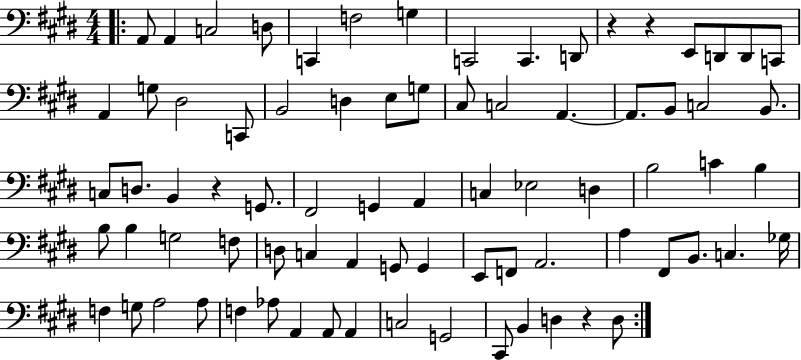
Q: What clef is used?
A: bass